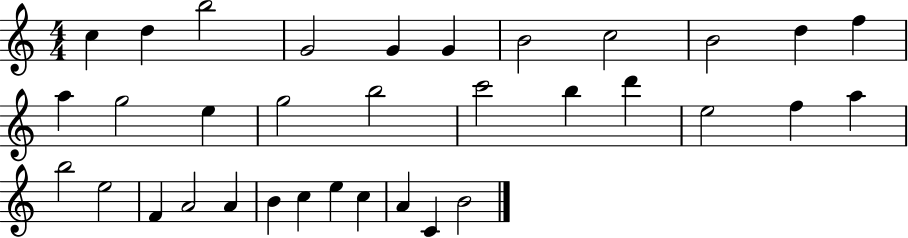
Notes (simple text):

C5/q D5/q B5/h G4/h G4/q G4/q B4/h C5/h B4/h D5/q F5/q A5/q G5/h E5/q G5/h B5/h C6/h B5/q D6/q E5/h F5/q A5/q B5/h E5/h F4/q A4/h A4/q B4/q C5/q E5/q C5/q A4/q C4/q B4/h